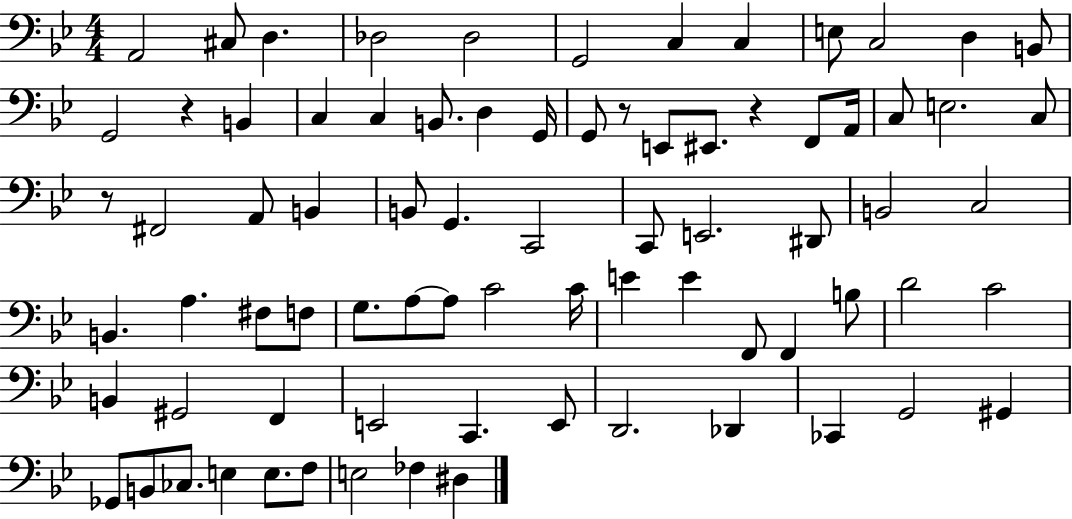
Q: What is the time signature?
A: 4/4